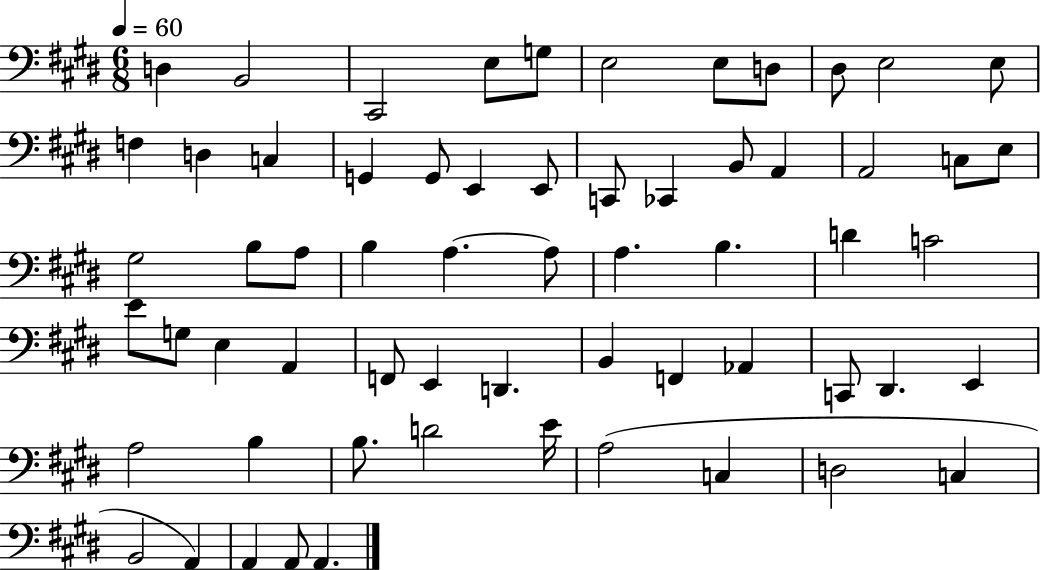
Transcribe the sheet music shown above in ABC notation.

X:1
T:
M:6/8
L:1/8
Q:1/4=60
K:E clef=bass
=D,2 B,,4 | C,,4 E, =G, | E,4 E, =D, | D, E,4 E, |
=F,2 =D,2 =C,2 | =G,,2 =G,, E,,2 E,, | =C,, _C,,2 B,, A,,2 | A,,4 =C, E, |
G,4 B, A, | B,2 A,3- A, | A,3 B,3 | =D2 =C4 |
E =G, E,2 A,,2 | =F,, E,,2 =D,,3 | B,,2 =F,,2 _A,,2 | =C,, D,,3 E,,2 |
A,4 B,2 | B,3/2 =D4 E/2 | (A,4 =C,2 | =D,4 =C,2 |
B,,4 A,,2) | A,,2 A,, A,,3 |]